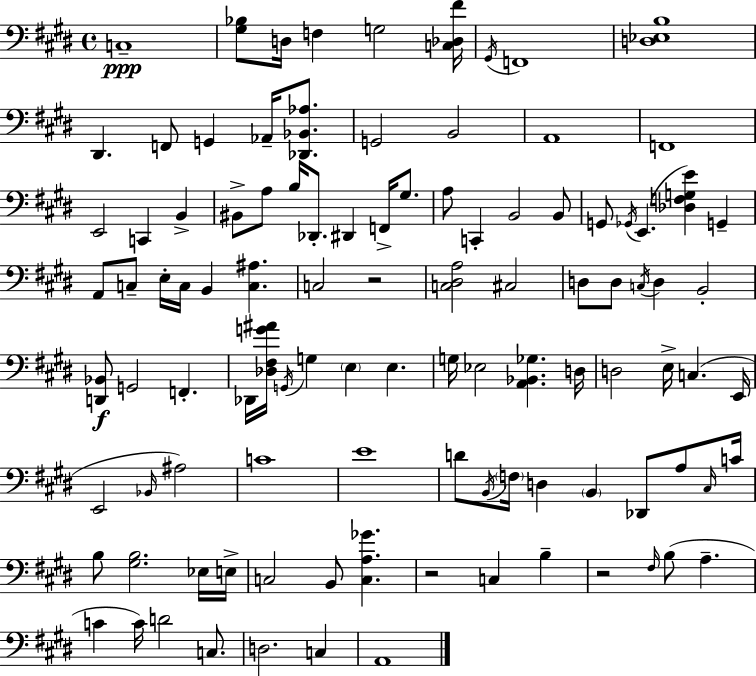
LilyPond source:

{
  \clef bass
  \time 4/4
  \defaultTimeSignature
  \key e \major
  c1--\ppp | <gis bes>8 d16 f4 g2 <c des fis'>16 | \acciaccatura { gis,16 } f,1 | <d ees b>1 | \break dis,4. f,8 g,4 aes,16-- <des, bes, aes>8. | g,2 b,2 | a,1 | f,1 | \break e,2 c,4 b,4-> | bis,8-> a8 b16 des,8.-. dis,4 f,16-> gis8. | a8 c,4-. b,2 b,8 | g,8 \acciaccatura { ges,16 }( e,4. <des f g e'>4) g,4-- | \break a,8 c8-- e16-. c16 b,4 <c ais>4. | c2 r2 | <c dis a>2 cis2 | d8 d8 \acciaccatura { c16 } d4 b,2-. | \break <d, bes,>8\f g,2 f,4.-. | des,16 <des fis g' ais'>16 \acciaccatura { g,16 } g4 \parenthesize e4 e4. | g16 ees2 <a, bes, ges>4. d16 | d2 e16-> c4.( e,16 | \break e,2 \grace { bes,16 }) ais2 | c'1 | e'1 | d'8 \acciaccatura { b,16 } \parenthesize f16 d4 \parenthesize b,4 des,8 a8 \grace { cis16 } c'16 | \break b8 <gis b>2. ees16 e16-> | c2 b,8 <c a ges'>4. | r2 c4 b4-- | r2 \grace { fis16 }( b8 a4.-- | \break c'4 c'16) d'2 c8. | d2. c4 | a,1 | \bar "|."
}